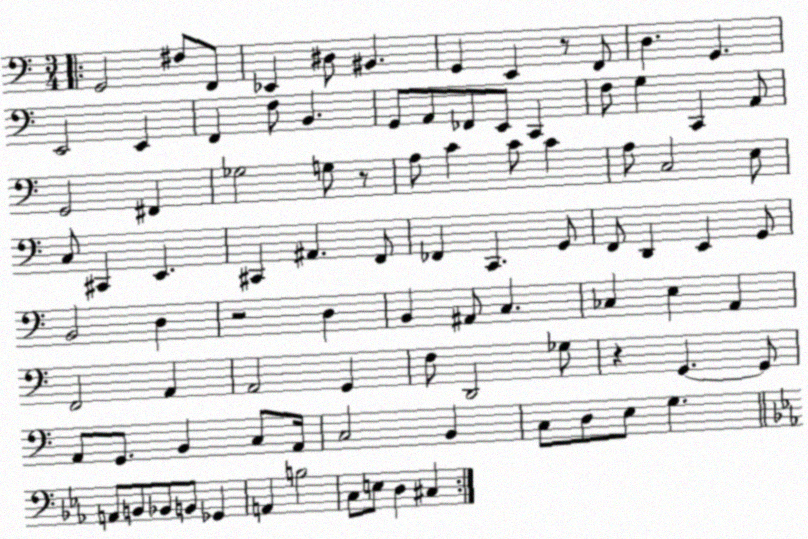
X:1
T:
M:3/4
L:1/8
K:C clef=bass
|: G,,4 ^F, =F,, | _E,,2 ^D, ^B,,3 | G,,2 E,,2 z F,, | D,3 G,,3 |
E,,4 E,,2 | F,,2 F, B,,3 | G,, A,, _F,, E,, C,,2 | F, G,2 C,,2 A,, |
G,,4 ^F,,2 | _G,4 =G, z | A, C2 C C2 | A, C,4 E, |
C, ^C,,2 E,,3 | ^C,,2 ^A,,3 F,, | _F,,2 C,,3 G,, | F,, D,,2 E,,2 G,, |
B,,4 D,2 | z4 D,2 | B,,2 ^A,, C,3 | _C,2 E,2 A,,2 |
F,,4 A,,2 | A,,4 G,,2 | F, D,,4 _G, | z2 G,,3- G,, |
A,, G,,3/2 B,,2 C, A,,/2 | C,4 B,,2 | C, D, E, G,3 ||
K:Eb clef=bass
=A,, =B,, _B,, =B,, _G,,2 | =A,,2 =B,4 | C, =E, D,2 ^C,2 :|